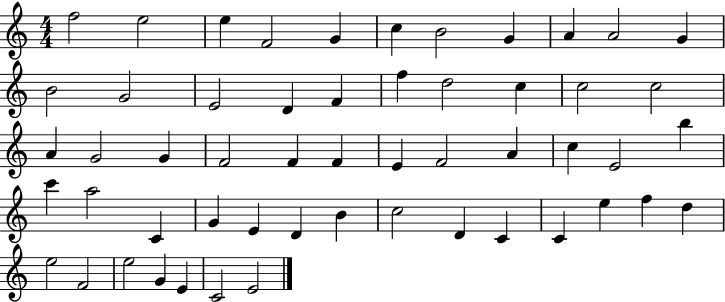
{
  \clef treble
  \numericTimeSignature
  \time 4/4
  \key c \major
  f''2 e''2 | e''4 f'2 g'4 | c''4 b'2 g'4 | a'4 a'2 g'4 | \break b'2 g'2 | e'2 d'4 f'4 | f''4 d''2 c''4 | c''2 c''2 | \break a'4 g'2 g'4 | f'2 f'4 f'4 | e'4 f'2 a'4 | c''4 e'2 b''4 | \break c'''4 a''2 c'4 | g'4 e'4 d'4 b'4 | c''2 d'4 c'4 | c'4 e''4 f''4 d''4 | \break e''2 f'2 | e''2 g'4 e'4 | c'2 e'2 | \bar "|."
}